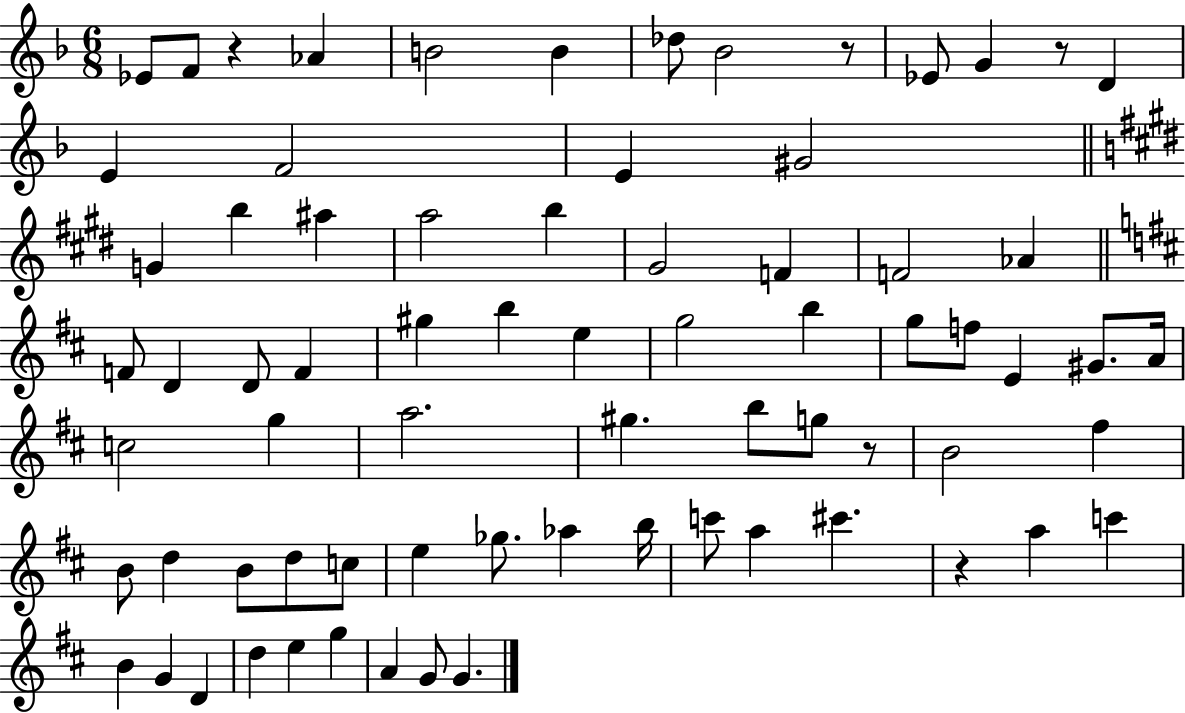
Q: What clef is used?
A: treble